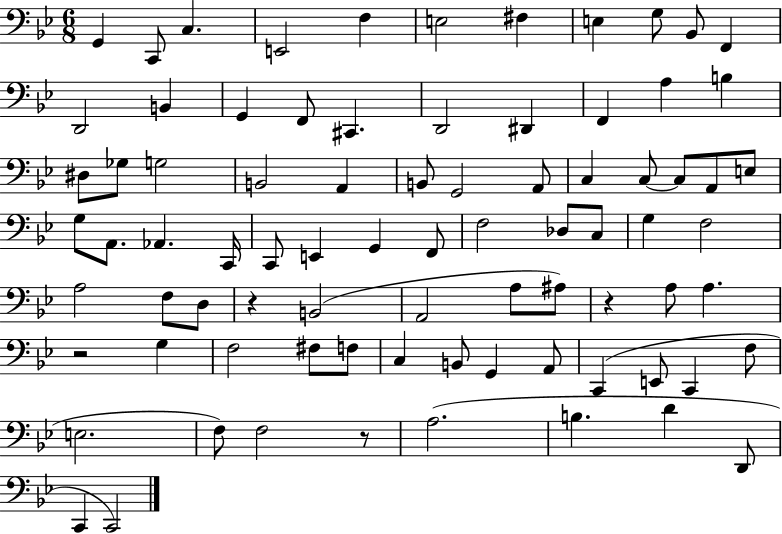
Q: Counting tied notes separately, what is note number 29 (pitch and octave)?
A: A2